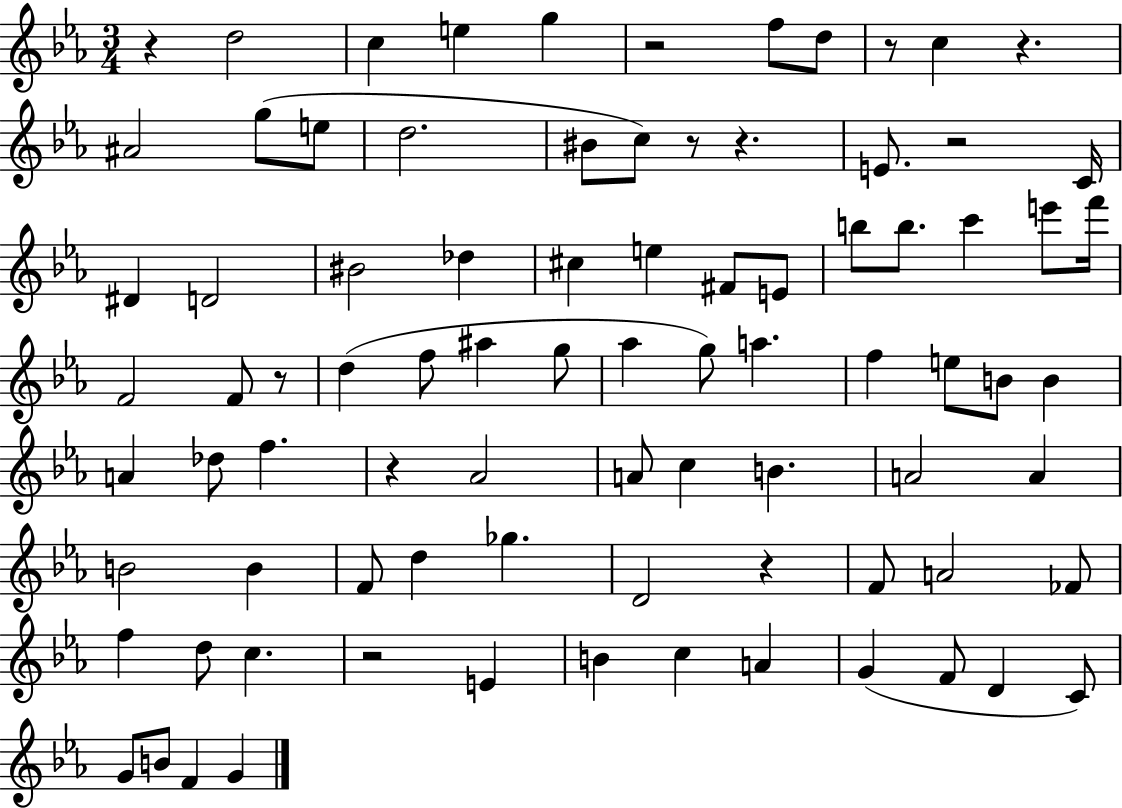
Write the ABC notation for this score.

X:1
T:
M:3/4
L:1/8
K:Eb
z2 d4 | c2 =e2 g2 | z4 f d | z c2 z3 |
^A4 (g =e | d6 | ^B c) z z3 | =E3/2 z4 C/2 |
^D2 =D4 | ^B4 _d2 | ^c2 =e2 ^F =E | =b =b3/2 c'2 =e' f'/2 |
F4 F z | (d2 f ^a2 g | a2 g) =a3 | f2 =e =B =B2 |
=A2 _d f3 | z2 A4 | =A c2 =B3 | =A4 =A2 |
=B4 =B2 | F d2 _g3 | D4 z2 | F =A4 _F |
f2 d c3 | z4 =E2 | =B2 c2 =A2 | (G2 F D2 C) |
G =B F2 G2 |]